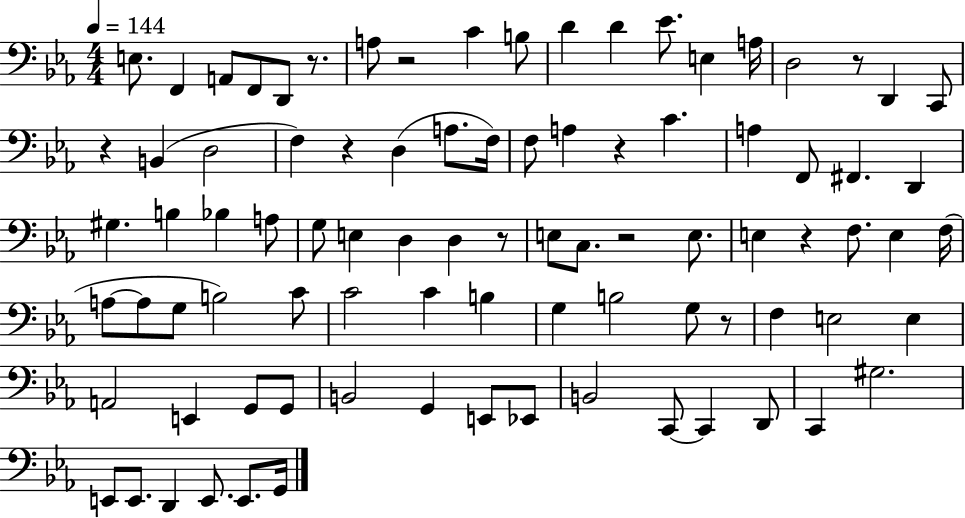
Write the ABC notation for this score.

X:1
T:
M:4/4
L:1/8
Q:1/4=144
K:Eb clef=bass
=E,3/2 F,,2 =A,, F,, D,, z3/2 | =A, z4 C2 =B, | D2 D2 E3/2 =E,2 =A,/2 | D,4 z D,,2 C,, |
z2 (=B,,2 D,4 | F,2) z2 (D,2 =A,3/2 F,/2) | F, =A,2 z2 C3 | =A,2 F,, ^F,,3 D,,2 |
^G,3 =B,2 _B,2 =A, | G, =E,2 D,2 D,2 z | =E, C,3/2 z4 =E,3/2 | =E,2 z2 F,3/2 =E,2 (F,/2 |
=A,- =A, G, =B,4) C | C4 C2 =B,2 | G,2 =B,4 G, z | F,2 =E,4 =E,2 |
=A,,4 =E,,2 G,, G,, | =B,,4 G,,2 =E,, _E,, | =B,,4 C,,- C,,2 D,, | C,,2 ^G,6 |
=E,, =E,,3/2 D,,2 =E,,3/2 =E,,3/2 G,,/2 |]